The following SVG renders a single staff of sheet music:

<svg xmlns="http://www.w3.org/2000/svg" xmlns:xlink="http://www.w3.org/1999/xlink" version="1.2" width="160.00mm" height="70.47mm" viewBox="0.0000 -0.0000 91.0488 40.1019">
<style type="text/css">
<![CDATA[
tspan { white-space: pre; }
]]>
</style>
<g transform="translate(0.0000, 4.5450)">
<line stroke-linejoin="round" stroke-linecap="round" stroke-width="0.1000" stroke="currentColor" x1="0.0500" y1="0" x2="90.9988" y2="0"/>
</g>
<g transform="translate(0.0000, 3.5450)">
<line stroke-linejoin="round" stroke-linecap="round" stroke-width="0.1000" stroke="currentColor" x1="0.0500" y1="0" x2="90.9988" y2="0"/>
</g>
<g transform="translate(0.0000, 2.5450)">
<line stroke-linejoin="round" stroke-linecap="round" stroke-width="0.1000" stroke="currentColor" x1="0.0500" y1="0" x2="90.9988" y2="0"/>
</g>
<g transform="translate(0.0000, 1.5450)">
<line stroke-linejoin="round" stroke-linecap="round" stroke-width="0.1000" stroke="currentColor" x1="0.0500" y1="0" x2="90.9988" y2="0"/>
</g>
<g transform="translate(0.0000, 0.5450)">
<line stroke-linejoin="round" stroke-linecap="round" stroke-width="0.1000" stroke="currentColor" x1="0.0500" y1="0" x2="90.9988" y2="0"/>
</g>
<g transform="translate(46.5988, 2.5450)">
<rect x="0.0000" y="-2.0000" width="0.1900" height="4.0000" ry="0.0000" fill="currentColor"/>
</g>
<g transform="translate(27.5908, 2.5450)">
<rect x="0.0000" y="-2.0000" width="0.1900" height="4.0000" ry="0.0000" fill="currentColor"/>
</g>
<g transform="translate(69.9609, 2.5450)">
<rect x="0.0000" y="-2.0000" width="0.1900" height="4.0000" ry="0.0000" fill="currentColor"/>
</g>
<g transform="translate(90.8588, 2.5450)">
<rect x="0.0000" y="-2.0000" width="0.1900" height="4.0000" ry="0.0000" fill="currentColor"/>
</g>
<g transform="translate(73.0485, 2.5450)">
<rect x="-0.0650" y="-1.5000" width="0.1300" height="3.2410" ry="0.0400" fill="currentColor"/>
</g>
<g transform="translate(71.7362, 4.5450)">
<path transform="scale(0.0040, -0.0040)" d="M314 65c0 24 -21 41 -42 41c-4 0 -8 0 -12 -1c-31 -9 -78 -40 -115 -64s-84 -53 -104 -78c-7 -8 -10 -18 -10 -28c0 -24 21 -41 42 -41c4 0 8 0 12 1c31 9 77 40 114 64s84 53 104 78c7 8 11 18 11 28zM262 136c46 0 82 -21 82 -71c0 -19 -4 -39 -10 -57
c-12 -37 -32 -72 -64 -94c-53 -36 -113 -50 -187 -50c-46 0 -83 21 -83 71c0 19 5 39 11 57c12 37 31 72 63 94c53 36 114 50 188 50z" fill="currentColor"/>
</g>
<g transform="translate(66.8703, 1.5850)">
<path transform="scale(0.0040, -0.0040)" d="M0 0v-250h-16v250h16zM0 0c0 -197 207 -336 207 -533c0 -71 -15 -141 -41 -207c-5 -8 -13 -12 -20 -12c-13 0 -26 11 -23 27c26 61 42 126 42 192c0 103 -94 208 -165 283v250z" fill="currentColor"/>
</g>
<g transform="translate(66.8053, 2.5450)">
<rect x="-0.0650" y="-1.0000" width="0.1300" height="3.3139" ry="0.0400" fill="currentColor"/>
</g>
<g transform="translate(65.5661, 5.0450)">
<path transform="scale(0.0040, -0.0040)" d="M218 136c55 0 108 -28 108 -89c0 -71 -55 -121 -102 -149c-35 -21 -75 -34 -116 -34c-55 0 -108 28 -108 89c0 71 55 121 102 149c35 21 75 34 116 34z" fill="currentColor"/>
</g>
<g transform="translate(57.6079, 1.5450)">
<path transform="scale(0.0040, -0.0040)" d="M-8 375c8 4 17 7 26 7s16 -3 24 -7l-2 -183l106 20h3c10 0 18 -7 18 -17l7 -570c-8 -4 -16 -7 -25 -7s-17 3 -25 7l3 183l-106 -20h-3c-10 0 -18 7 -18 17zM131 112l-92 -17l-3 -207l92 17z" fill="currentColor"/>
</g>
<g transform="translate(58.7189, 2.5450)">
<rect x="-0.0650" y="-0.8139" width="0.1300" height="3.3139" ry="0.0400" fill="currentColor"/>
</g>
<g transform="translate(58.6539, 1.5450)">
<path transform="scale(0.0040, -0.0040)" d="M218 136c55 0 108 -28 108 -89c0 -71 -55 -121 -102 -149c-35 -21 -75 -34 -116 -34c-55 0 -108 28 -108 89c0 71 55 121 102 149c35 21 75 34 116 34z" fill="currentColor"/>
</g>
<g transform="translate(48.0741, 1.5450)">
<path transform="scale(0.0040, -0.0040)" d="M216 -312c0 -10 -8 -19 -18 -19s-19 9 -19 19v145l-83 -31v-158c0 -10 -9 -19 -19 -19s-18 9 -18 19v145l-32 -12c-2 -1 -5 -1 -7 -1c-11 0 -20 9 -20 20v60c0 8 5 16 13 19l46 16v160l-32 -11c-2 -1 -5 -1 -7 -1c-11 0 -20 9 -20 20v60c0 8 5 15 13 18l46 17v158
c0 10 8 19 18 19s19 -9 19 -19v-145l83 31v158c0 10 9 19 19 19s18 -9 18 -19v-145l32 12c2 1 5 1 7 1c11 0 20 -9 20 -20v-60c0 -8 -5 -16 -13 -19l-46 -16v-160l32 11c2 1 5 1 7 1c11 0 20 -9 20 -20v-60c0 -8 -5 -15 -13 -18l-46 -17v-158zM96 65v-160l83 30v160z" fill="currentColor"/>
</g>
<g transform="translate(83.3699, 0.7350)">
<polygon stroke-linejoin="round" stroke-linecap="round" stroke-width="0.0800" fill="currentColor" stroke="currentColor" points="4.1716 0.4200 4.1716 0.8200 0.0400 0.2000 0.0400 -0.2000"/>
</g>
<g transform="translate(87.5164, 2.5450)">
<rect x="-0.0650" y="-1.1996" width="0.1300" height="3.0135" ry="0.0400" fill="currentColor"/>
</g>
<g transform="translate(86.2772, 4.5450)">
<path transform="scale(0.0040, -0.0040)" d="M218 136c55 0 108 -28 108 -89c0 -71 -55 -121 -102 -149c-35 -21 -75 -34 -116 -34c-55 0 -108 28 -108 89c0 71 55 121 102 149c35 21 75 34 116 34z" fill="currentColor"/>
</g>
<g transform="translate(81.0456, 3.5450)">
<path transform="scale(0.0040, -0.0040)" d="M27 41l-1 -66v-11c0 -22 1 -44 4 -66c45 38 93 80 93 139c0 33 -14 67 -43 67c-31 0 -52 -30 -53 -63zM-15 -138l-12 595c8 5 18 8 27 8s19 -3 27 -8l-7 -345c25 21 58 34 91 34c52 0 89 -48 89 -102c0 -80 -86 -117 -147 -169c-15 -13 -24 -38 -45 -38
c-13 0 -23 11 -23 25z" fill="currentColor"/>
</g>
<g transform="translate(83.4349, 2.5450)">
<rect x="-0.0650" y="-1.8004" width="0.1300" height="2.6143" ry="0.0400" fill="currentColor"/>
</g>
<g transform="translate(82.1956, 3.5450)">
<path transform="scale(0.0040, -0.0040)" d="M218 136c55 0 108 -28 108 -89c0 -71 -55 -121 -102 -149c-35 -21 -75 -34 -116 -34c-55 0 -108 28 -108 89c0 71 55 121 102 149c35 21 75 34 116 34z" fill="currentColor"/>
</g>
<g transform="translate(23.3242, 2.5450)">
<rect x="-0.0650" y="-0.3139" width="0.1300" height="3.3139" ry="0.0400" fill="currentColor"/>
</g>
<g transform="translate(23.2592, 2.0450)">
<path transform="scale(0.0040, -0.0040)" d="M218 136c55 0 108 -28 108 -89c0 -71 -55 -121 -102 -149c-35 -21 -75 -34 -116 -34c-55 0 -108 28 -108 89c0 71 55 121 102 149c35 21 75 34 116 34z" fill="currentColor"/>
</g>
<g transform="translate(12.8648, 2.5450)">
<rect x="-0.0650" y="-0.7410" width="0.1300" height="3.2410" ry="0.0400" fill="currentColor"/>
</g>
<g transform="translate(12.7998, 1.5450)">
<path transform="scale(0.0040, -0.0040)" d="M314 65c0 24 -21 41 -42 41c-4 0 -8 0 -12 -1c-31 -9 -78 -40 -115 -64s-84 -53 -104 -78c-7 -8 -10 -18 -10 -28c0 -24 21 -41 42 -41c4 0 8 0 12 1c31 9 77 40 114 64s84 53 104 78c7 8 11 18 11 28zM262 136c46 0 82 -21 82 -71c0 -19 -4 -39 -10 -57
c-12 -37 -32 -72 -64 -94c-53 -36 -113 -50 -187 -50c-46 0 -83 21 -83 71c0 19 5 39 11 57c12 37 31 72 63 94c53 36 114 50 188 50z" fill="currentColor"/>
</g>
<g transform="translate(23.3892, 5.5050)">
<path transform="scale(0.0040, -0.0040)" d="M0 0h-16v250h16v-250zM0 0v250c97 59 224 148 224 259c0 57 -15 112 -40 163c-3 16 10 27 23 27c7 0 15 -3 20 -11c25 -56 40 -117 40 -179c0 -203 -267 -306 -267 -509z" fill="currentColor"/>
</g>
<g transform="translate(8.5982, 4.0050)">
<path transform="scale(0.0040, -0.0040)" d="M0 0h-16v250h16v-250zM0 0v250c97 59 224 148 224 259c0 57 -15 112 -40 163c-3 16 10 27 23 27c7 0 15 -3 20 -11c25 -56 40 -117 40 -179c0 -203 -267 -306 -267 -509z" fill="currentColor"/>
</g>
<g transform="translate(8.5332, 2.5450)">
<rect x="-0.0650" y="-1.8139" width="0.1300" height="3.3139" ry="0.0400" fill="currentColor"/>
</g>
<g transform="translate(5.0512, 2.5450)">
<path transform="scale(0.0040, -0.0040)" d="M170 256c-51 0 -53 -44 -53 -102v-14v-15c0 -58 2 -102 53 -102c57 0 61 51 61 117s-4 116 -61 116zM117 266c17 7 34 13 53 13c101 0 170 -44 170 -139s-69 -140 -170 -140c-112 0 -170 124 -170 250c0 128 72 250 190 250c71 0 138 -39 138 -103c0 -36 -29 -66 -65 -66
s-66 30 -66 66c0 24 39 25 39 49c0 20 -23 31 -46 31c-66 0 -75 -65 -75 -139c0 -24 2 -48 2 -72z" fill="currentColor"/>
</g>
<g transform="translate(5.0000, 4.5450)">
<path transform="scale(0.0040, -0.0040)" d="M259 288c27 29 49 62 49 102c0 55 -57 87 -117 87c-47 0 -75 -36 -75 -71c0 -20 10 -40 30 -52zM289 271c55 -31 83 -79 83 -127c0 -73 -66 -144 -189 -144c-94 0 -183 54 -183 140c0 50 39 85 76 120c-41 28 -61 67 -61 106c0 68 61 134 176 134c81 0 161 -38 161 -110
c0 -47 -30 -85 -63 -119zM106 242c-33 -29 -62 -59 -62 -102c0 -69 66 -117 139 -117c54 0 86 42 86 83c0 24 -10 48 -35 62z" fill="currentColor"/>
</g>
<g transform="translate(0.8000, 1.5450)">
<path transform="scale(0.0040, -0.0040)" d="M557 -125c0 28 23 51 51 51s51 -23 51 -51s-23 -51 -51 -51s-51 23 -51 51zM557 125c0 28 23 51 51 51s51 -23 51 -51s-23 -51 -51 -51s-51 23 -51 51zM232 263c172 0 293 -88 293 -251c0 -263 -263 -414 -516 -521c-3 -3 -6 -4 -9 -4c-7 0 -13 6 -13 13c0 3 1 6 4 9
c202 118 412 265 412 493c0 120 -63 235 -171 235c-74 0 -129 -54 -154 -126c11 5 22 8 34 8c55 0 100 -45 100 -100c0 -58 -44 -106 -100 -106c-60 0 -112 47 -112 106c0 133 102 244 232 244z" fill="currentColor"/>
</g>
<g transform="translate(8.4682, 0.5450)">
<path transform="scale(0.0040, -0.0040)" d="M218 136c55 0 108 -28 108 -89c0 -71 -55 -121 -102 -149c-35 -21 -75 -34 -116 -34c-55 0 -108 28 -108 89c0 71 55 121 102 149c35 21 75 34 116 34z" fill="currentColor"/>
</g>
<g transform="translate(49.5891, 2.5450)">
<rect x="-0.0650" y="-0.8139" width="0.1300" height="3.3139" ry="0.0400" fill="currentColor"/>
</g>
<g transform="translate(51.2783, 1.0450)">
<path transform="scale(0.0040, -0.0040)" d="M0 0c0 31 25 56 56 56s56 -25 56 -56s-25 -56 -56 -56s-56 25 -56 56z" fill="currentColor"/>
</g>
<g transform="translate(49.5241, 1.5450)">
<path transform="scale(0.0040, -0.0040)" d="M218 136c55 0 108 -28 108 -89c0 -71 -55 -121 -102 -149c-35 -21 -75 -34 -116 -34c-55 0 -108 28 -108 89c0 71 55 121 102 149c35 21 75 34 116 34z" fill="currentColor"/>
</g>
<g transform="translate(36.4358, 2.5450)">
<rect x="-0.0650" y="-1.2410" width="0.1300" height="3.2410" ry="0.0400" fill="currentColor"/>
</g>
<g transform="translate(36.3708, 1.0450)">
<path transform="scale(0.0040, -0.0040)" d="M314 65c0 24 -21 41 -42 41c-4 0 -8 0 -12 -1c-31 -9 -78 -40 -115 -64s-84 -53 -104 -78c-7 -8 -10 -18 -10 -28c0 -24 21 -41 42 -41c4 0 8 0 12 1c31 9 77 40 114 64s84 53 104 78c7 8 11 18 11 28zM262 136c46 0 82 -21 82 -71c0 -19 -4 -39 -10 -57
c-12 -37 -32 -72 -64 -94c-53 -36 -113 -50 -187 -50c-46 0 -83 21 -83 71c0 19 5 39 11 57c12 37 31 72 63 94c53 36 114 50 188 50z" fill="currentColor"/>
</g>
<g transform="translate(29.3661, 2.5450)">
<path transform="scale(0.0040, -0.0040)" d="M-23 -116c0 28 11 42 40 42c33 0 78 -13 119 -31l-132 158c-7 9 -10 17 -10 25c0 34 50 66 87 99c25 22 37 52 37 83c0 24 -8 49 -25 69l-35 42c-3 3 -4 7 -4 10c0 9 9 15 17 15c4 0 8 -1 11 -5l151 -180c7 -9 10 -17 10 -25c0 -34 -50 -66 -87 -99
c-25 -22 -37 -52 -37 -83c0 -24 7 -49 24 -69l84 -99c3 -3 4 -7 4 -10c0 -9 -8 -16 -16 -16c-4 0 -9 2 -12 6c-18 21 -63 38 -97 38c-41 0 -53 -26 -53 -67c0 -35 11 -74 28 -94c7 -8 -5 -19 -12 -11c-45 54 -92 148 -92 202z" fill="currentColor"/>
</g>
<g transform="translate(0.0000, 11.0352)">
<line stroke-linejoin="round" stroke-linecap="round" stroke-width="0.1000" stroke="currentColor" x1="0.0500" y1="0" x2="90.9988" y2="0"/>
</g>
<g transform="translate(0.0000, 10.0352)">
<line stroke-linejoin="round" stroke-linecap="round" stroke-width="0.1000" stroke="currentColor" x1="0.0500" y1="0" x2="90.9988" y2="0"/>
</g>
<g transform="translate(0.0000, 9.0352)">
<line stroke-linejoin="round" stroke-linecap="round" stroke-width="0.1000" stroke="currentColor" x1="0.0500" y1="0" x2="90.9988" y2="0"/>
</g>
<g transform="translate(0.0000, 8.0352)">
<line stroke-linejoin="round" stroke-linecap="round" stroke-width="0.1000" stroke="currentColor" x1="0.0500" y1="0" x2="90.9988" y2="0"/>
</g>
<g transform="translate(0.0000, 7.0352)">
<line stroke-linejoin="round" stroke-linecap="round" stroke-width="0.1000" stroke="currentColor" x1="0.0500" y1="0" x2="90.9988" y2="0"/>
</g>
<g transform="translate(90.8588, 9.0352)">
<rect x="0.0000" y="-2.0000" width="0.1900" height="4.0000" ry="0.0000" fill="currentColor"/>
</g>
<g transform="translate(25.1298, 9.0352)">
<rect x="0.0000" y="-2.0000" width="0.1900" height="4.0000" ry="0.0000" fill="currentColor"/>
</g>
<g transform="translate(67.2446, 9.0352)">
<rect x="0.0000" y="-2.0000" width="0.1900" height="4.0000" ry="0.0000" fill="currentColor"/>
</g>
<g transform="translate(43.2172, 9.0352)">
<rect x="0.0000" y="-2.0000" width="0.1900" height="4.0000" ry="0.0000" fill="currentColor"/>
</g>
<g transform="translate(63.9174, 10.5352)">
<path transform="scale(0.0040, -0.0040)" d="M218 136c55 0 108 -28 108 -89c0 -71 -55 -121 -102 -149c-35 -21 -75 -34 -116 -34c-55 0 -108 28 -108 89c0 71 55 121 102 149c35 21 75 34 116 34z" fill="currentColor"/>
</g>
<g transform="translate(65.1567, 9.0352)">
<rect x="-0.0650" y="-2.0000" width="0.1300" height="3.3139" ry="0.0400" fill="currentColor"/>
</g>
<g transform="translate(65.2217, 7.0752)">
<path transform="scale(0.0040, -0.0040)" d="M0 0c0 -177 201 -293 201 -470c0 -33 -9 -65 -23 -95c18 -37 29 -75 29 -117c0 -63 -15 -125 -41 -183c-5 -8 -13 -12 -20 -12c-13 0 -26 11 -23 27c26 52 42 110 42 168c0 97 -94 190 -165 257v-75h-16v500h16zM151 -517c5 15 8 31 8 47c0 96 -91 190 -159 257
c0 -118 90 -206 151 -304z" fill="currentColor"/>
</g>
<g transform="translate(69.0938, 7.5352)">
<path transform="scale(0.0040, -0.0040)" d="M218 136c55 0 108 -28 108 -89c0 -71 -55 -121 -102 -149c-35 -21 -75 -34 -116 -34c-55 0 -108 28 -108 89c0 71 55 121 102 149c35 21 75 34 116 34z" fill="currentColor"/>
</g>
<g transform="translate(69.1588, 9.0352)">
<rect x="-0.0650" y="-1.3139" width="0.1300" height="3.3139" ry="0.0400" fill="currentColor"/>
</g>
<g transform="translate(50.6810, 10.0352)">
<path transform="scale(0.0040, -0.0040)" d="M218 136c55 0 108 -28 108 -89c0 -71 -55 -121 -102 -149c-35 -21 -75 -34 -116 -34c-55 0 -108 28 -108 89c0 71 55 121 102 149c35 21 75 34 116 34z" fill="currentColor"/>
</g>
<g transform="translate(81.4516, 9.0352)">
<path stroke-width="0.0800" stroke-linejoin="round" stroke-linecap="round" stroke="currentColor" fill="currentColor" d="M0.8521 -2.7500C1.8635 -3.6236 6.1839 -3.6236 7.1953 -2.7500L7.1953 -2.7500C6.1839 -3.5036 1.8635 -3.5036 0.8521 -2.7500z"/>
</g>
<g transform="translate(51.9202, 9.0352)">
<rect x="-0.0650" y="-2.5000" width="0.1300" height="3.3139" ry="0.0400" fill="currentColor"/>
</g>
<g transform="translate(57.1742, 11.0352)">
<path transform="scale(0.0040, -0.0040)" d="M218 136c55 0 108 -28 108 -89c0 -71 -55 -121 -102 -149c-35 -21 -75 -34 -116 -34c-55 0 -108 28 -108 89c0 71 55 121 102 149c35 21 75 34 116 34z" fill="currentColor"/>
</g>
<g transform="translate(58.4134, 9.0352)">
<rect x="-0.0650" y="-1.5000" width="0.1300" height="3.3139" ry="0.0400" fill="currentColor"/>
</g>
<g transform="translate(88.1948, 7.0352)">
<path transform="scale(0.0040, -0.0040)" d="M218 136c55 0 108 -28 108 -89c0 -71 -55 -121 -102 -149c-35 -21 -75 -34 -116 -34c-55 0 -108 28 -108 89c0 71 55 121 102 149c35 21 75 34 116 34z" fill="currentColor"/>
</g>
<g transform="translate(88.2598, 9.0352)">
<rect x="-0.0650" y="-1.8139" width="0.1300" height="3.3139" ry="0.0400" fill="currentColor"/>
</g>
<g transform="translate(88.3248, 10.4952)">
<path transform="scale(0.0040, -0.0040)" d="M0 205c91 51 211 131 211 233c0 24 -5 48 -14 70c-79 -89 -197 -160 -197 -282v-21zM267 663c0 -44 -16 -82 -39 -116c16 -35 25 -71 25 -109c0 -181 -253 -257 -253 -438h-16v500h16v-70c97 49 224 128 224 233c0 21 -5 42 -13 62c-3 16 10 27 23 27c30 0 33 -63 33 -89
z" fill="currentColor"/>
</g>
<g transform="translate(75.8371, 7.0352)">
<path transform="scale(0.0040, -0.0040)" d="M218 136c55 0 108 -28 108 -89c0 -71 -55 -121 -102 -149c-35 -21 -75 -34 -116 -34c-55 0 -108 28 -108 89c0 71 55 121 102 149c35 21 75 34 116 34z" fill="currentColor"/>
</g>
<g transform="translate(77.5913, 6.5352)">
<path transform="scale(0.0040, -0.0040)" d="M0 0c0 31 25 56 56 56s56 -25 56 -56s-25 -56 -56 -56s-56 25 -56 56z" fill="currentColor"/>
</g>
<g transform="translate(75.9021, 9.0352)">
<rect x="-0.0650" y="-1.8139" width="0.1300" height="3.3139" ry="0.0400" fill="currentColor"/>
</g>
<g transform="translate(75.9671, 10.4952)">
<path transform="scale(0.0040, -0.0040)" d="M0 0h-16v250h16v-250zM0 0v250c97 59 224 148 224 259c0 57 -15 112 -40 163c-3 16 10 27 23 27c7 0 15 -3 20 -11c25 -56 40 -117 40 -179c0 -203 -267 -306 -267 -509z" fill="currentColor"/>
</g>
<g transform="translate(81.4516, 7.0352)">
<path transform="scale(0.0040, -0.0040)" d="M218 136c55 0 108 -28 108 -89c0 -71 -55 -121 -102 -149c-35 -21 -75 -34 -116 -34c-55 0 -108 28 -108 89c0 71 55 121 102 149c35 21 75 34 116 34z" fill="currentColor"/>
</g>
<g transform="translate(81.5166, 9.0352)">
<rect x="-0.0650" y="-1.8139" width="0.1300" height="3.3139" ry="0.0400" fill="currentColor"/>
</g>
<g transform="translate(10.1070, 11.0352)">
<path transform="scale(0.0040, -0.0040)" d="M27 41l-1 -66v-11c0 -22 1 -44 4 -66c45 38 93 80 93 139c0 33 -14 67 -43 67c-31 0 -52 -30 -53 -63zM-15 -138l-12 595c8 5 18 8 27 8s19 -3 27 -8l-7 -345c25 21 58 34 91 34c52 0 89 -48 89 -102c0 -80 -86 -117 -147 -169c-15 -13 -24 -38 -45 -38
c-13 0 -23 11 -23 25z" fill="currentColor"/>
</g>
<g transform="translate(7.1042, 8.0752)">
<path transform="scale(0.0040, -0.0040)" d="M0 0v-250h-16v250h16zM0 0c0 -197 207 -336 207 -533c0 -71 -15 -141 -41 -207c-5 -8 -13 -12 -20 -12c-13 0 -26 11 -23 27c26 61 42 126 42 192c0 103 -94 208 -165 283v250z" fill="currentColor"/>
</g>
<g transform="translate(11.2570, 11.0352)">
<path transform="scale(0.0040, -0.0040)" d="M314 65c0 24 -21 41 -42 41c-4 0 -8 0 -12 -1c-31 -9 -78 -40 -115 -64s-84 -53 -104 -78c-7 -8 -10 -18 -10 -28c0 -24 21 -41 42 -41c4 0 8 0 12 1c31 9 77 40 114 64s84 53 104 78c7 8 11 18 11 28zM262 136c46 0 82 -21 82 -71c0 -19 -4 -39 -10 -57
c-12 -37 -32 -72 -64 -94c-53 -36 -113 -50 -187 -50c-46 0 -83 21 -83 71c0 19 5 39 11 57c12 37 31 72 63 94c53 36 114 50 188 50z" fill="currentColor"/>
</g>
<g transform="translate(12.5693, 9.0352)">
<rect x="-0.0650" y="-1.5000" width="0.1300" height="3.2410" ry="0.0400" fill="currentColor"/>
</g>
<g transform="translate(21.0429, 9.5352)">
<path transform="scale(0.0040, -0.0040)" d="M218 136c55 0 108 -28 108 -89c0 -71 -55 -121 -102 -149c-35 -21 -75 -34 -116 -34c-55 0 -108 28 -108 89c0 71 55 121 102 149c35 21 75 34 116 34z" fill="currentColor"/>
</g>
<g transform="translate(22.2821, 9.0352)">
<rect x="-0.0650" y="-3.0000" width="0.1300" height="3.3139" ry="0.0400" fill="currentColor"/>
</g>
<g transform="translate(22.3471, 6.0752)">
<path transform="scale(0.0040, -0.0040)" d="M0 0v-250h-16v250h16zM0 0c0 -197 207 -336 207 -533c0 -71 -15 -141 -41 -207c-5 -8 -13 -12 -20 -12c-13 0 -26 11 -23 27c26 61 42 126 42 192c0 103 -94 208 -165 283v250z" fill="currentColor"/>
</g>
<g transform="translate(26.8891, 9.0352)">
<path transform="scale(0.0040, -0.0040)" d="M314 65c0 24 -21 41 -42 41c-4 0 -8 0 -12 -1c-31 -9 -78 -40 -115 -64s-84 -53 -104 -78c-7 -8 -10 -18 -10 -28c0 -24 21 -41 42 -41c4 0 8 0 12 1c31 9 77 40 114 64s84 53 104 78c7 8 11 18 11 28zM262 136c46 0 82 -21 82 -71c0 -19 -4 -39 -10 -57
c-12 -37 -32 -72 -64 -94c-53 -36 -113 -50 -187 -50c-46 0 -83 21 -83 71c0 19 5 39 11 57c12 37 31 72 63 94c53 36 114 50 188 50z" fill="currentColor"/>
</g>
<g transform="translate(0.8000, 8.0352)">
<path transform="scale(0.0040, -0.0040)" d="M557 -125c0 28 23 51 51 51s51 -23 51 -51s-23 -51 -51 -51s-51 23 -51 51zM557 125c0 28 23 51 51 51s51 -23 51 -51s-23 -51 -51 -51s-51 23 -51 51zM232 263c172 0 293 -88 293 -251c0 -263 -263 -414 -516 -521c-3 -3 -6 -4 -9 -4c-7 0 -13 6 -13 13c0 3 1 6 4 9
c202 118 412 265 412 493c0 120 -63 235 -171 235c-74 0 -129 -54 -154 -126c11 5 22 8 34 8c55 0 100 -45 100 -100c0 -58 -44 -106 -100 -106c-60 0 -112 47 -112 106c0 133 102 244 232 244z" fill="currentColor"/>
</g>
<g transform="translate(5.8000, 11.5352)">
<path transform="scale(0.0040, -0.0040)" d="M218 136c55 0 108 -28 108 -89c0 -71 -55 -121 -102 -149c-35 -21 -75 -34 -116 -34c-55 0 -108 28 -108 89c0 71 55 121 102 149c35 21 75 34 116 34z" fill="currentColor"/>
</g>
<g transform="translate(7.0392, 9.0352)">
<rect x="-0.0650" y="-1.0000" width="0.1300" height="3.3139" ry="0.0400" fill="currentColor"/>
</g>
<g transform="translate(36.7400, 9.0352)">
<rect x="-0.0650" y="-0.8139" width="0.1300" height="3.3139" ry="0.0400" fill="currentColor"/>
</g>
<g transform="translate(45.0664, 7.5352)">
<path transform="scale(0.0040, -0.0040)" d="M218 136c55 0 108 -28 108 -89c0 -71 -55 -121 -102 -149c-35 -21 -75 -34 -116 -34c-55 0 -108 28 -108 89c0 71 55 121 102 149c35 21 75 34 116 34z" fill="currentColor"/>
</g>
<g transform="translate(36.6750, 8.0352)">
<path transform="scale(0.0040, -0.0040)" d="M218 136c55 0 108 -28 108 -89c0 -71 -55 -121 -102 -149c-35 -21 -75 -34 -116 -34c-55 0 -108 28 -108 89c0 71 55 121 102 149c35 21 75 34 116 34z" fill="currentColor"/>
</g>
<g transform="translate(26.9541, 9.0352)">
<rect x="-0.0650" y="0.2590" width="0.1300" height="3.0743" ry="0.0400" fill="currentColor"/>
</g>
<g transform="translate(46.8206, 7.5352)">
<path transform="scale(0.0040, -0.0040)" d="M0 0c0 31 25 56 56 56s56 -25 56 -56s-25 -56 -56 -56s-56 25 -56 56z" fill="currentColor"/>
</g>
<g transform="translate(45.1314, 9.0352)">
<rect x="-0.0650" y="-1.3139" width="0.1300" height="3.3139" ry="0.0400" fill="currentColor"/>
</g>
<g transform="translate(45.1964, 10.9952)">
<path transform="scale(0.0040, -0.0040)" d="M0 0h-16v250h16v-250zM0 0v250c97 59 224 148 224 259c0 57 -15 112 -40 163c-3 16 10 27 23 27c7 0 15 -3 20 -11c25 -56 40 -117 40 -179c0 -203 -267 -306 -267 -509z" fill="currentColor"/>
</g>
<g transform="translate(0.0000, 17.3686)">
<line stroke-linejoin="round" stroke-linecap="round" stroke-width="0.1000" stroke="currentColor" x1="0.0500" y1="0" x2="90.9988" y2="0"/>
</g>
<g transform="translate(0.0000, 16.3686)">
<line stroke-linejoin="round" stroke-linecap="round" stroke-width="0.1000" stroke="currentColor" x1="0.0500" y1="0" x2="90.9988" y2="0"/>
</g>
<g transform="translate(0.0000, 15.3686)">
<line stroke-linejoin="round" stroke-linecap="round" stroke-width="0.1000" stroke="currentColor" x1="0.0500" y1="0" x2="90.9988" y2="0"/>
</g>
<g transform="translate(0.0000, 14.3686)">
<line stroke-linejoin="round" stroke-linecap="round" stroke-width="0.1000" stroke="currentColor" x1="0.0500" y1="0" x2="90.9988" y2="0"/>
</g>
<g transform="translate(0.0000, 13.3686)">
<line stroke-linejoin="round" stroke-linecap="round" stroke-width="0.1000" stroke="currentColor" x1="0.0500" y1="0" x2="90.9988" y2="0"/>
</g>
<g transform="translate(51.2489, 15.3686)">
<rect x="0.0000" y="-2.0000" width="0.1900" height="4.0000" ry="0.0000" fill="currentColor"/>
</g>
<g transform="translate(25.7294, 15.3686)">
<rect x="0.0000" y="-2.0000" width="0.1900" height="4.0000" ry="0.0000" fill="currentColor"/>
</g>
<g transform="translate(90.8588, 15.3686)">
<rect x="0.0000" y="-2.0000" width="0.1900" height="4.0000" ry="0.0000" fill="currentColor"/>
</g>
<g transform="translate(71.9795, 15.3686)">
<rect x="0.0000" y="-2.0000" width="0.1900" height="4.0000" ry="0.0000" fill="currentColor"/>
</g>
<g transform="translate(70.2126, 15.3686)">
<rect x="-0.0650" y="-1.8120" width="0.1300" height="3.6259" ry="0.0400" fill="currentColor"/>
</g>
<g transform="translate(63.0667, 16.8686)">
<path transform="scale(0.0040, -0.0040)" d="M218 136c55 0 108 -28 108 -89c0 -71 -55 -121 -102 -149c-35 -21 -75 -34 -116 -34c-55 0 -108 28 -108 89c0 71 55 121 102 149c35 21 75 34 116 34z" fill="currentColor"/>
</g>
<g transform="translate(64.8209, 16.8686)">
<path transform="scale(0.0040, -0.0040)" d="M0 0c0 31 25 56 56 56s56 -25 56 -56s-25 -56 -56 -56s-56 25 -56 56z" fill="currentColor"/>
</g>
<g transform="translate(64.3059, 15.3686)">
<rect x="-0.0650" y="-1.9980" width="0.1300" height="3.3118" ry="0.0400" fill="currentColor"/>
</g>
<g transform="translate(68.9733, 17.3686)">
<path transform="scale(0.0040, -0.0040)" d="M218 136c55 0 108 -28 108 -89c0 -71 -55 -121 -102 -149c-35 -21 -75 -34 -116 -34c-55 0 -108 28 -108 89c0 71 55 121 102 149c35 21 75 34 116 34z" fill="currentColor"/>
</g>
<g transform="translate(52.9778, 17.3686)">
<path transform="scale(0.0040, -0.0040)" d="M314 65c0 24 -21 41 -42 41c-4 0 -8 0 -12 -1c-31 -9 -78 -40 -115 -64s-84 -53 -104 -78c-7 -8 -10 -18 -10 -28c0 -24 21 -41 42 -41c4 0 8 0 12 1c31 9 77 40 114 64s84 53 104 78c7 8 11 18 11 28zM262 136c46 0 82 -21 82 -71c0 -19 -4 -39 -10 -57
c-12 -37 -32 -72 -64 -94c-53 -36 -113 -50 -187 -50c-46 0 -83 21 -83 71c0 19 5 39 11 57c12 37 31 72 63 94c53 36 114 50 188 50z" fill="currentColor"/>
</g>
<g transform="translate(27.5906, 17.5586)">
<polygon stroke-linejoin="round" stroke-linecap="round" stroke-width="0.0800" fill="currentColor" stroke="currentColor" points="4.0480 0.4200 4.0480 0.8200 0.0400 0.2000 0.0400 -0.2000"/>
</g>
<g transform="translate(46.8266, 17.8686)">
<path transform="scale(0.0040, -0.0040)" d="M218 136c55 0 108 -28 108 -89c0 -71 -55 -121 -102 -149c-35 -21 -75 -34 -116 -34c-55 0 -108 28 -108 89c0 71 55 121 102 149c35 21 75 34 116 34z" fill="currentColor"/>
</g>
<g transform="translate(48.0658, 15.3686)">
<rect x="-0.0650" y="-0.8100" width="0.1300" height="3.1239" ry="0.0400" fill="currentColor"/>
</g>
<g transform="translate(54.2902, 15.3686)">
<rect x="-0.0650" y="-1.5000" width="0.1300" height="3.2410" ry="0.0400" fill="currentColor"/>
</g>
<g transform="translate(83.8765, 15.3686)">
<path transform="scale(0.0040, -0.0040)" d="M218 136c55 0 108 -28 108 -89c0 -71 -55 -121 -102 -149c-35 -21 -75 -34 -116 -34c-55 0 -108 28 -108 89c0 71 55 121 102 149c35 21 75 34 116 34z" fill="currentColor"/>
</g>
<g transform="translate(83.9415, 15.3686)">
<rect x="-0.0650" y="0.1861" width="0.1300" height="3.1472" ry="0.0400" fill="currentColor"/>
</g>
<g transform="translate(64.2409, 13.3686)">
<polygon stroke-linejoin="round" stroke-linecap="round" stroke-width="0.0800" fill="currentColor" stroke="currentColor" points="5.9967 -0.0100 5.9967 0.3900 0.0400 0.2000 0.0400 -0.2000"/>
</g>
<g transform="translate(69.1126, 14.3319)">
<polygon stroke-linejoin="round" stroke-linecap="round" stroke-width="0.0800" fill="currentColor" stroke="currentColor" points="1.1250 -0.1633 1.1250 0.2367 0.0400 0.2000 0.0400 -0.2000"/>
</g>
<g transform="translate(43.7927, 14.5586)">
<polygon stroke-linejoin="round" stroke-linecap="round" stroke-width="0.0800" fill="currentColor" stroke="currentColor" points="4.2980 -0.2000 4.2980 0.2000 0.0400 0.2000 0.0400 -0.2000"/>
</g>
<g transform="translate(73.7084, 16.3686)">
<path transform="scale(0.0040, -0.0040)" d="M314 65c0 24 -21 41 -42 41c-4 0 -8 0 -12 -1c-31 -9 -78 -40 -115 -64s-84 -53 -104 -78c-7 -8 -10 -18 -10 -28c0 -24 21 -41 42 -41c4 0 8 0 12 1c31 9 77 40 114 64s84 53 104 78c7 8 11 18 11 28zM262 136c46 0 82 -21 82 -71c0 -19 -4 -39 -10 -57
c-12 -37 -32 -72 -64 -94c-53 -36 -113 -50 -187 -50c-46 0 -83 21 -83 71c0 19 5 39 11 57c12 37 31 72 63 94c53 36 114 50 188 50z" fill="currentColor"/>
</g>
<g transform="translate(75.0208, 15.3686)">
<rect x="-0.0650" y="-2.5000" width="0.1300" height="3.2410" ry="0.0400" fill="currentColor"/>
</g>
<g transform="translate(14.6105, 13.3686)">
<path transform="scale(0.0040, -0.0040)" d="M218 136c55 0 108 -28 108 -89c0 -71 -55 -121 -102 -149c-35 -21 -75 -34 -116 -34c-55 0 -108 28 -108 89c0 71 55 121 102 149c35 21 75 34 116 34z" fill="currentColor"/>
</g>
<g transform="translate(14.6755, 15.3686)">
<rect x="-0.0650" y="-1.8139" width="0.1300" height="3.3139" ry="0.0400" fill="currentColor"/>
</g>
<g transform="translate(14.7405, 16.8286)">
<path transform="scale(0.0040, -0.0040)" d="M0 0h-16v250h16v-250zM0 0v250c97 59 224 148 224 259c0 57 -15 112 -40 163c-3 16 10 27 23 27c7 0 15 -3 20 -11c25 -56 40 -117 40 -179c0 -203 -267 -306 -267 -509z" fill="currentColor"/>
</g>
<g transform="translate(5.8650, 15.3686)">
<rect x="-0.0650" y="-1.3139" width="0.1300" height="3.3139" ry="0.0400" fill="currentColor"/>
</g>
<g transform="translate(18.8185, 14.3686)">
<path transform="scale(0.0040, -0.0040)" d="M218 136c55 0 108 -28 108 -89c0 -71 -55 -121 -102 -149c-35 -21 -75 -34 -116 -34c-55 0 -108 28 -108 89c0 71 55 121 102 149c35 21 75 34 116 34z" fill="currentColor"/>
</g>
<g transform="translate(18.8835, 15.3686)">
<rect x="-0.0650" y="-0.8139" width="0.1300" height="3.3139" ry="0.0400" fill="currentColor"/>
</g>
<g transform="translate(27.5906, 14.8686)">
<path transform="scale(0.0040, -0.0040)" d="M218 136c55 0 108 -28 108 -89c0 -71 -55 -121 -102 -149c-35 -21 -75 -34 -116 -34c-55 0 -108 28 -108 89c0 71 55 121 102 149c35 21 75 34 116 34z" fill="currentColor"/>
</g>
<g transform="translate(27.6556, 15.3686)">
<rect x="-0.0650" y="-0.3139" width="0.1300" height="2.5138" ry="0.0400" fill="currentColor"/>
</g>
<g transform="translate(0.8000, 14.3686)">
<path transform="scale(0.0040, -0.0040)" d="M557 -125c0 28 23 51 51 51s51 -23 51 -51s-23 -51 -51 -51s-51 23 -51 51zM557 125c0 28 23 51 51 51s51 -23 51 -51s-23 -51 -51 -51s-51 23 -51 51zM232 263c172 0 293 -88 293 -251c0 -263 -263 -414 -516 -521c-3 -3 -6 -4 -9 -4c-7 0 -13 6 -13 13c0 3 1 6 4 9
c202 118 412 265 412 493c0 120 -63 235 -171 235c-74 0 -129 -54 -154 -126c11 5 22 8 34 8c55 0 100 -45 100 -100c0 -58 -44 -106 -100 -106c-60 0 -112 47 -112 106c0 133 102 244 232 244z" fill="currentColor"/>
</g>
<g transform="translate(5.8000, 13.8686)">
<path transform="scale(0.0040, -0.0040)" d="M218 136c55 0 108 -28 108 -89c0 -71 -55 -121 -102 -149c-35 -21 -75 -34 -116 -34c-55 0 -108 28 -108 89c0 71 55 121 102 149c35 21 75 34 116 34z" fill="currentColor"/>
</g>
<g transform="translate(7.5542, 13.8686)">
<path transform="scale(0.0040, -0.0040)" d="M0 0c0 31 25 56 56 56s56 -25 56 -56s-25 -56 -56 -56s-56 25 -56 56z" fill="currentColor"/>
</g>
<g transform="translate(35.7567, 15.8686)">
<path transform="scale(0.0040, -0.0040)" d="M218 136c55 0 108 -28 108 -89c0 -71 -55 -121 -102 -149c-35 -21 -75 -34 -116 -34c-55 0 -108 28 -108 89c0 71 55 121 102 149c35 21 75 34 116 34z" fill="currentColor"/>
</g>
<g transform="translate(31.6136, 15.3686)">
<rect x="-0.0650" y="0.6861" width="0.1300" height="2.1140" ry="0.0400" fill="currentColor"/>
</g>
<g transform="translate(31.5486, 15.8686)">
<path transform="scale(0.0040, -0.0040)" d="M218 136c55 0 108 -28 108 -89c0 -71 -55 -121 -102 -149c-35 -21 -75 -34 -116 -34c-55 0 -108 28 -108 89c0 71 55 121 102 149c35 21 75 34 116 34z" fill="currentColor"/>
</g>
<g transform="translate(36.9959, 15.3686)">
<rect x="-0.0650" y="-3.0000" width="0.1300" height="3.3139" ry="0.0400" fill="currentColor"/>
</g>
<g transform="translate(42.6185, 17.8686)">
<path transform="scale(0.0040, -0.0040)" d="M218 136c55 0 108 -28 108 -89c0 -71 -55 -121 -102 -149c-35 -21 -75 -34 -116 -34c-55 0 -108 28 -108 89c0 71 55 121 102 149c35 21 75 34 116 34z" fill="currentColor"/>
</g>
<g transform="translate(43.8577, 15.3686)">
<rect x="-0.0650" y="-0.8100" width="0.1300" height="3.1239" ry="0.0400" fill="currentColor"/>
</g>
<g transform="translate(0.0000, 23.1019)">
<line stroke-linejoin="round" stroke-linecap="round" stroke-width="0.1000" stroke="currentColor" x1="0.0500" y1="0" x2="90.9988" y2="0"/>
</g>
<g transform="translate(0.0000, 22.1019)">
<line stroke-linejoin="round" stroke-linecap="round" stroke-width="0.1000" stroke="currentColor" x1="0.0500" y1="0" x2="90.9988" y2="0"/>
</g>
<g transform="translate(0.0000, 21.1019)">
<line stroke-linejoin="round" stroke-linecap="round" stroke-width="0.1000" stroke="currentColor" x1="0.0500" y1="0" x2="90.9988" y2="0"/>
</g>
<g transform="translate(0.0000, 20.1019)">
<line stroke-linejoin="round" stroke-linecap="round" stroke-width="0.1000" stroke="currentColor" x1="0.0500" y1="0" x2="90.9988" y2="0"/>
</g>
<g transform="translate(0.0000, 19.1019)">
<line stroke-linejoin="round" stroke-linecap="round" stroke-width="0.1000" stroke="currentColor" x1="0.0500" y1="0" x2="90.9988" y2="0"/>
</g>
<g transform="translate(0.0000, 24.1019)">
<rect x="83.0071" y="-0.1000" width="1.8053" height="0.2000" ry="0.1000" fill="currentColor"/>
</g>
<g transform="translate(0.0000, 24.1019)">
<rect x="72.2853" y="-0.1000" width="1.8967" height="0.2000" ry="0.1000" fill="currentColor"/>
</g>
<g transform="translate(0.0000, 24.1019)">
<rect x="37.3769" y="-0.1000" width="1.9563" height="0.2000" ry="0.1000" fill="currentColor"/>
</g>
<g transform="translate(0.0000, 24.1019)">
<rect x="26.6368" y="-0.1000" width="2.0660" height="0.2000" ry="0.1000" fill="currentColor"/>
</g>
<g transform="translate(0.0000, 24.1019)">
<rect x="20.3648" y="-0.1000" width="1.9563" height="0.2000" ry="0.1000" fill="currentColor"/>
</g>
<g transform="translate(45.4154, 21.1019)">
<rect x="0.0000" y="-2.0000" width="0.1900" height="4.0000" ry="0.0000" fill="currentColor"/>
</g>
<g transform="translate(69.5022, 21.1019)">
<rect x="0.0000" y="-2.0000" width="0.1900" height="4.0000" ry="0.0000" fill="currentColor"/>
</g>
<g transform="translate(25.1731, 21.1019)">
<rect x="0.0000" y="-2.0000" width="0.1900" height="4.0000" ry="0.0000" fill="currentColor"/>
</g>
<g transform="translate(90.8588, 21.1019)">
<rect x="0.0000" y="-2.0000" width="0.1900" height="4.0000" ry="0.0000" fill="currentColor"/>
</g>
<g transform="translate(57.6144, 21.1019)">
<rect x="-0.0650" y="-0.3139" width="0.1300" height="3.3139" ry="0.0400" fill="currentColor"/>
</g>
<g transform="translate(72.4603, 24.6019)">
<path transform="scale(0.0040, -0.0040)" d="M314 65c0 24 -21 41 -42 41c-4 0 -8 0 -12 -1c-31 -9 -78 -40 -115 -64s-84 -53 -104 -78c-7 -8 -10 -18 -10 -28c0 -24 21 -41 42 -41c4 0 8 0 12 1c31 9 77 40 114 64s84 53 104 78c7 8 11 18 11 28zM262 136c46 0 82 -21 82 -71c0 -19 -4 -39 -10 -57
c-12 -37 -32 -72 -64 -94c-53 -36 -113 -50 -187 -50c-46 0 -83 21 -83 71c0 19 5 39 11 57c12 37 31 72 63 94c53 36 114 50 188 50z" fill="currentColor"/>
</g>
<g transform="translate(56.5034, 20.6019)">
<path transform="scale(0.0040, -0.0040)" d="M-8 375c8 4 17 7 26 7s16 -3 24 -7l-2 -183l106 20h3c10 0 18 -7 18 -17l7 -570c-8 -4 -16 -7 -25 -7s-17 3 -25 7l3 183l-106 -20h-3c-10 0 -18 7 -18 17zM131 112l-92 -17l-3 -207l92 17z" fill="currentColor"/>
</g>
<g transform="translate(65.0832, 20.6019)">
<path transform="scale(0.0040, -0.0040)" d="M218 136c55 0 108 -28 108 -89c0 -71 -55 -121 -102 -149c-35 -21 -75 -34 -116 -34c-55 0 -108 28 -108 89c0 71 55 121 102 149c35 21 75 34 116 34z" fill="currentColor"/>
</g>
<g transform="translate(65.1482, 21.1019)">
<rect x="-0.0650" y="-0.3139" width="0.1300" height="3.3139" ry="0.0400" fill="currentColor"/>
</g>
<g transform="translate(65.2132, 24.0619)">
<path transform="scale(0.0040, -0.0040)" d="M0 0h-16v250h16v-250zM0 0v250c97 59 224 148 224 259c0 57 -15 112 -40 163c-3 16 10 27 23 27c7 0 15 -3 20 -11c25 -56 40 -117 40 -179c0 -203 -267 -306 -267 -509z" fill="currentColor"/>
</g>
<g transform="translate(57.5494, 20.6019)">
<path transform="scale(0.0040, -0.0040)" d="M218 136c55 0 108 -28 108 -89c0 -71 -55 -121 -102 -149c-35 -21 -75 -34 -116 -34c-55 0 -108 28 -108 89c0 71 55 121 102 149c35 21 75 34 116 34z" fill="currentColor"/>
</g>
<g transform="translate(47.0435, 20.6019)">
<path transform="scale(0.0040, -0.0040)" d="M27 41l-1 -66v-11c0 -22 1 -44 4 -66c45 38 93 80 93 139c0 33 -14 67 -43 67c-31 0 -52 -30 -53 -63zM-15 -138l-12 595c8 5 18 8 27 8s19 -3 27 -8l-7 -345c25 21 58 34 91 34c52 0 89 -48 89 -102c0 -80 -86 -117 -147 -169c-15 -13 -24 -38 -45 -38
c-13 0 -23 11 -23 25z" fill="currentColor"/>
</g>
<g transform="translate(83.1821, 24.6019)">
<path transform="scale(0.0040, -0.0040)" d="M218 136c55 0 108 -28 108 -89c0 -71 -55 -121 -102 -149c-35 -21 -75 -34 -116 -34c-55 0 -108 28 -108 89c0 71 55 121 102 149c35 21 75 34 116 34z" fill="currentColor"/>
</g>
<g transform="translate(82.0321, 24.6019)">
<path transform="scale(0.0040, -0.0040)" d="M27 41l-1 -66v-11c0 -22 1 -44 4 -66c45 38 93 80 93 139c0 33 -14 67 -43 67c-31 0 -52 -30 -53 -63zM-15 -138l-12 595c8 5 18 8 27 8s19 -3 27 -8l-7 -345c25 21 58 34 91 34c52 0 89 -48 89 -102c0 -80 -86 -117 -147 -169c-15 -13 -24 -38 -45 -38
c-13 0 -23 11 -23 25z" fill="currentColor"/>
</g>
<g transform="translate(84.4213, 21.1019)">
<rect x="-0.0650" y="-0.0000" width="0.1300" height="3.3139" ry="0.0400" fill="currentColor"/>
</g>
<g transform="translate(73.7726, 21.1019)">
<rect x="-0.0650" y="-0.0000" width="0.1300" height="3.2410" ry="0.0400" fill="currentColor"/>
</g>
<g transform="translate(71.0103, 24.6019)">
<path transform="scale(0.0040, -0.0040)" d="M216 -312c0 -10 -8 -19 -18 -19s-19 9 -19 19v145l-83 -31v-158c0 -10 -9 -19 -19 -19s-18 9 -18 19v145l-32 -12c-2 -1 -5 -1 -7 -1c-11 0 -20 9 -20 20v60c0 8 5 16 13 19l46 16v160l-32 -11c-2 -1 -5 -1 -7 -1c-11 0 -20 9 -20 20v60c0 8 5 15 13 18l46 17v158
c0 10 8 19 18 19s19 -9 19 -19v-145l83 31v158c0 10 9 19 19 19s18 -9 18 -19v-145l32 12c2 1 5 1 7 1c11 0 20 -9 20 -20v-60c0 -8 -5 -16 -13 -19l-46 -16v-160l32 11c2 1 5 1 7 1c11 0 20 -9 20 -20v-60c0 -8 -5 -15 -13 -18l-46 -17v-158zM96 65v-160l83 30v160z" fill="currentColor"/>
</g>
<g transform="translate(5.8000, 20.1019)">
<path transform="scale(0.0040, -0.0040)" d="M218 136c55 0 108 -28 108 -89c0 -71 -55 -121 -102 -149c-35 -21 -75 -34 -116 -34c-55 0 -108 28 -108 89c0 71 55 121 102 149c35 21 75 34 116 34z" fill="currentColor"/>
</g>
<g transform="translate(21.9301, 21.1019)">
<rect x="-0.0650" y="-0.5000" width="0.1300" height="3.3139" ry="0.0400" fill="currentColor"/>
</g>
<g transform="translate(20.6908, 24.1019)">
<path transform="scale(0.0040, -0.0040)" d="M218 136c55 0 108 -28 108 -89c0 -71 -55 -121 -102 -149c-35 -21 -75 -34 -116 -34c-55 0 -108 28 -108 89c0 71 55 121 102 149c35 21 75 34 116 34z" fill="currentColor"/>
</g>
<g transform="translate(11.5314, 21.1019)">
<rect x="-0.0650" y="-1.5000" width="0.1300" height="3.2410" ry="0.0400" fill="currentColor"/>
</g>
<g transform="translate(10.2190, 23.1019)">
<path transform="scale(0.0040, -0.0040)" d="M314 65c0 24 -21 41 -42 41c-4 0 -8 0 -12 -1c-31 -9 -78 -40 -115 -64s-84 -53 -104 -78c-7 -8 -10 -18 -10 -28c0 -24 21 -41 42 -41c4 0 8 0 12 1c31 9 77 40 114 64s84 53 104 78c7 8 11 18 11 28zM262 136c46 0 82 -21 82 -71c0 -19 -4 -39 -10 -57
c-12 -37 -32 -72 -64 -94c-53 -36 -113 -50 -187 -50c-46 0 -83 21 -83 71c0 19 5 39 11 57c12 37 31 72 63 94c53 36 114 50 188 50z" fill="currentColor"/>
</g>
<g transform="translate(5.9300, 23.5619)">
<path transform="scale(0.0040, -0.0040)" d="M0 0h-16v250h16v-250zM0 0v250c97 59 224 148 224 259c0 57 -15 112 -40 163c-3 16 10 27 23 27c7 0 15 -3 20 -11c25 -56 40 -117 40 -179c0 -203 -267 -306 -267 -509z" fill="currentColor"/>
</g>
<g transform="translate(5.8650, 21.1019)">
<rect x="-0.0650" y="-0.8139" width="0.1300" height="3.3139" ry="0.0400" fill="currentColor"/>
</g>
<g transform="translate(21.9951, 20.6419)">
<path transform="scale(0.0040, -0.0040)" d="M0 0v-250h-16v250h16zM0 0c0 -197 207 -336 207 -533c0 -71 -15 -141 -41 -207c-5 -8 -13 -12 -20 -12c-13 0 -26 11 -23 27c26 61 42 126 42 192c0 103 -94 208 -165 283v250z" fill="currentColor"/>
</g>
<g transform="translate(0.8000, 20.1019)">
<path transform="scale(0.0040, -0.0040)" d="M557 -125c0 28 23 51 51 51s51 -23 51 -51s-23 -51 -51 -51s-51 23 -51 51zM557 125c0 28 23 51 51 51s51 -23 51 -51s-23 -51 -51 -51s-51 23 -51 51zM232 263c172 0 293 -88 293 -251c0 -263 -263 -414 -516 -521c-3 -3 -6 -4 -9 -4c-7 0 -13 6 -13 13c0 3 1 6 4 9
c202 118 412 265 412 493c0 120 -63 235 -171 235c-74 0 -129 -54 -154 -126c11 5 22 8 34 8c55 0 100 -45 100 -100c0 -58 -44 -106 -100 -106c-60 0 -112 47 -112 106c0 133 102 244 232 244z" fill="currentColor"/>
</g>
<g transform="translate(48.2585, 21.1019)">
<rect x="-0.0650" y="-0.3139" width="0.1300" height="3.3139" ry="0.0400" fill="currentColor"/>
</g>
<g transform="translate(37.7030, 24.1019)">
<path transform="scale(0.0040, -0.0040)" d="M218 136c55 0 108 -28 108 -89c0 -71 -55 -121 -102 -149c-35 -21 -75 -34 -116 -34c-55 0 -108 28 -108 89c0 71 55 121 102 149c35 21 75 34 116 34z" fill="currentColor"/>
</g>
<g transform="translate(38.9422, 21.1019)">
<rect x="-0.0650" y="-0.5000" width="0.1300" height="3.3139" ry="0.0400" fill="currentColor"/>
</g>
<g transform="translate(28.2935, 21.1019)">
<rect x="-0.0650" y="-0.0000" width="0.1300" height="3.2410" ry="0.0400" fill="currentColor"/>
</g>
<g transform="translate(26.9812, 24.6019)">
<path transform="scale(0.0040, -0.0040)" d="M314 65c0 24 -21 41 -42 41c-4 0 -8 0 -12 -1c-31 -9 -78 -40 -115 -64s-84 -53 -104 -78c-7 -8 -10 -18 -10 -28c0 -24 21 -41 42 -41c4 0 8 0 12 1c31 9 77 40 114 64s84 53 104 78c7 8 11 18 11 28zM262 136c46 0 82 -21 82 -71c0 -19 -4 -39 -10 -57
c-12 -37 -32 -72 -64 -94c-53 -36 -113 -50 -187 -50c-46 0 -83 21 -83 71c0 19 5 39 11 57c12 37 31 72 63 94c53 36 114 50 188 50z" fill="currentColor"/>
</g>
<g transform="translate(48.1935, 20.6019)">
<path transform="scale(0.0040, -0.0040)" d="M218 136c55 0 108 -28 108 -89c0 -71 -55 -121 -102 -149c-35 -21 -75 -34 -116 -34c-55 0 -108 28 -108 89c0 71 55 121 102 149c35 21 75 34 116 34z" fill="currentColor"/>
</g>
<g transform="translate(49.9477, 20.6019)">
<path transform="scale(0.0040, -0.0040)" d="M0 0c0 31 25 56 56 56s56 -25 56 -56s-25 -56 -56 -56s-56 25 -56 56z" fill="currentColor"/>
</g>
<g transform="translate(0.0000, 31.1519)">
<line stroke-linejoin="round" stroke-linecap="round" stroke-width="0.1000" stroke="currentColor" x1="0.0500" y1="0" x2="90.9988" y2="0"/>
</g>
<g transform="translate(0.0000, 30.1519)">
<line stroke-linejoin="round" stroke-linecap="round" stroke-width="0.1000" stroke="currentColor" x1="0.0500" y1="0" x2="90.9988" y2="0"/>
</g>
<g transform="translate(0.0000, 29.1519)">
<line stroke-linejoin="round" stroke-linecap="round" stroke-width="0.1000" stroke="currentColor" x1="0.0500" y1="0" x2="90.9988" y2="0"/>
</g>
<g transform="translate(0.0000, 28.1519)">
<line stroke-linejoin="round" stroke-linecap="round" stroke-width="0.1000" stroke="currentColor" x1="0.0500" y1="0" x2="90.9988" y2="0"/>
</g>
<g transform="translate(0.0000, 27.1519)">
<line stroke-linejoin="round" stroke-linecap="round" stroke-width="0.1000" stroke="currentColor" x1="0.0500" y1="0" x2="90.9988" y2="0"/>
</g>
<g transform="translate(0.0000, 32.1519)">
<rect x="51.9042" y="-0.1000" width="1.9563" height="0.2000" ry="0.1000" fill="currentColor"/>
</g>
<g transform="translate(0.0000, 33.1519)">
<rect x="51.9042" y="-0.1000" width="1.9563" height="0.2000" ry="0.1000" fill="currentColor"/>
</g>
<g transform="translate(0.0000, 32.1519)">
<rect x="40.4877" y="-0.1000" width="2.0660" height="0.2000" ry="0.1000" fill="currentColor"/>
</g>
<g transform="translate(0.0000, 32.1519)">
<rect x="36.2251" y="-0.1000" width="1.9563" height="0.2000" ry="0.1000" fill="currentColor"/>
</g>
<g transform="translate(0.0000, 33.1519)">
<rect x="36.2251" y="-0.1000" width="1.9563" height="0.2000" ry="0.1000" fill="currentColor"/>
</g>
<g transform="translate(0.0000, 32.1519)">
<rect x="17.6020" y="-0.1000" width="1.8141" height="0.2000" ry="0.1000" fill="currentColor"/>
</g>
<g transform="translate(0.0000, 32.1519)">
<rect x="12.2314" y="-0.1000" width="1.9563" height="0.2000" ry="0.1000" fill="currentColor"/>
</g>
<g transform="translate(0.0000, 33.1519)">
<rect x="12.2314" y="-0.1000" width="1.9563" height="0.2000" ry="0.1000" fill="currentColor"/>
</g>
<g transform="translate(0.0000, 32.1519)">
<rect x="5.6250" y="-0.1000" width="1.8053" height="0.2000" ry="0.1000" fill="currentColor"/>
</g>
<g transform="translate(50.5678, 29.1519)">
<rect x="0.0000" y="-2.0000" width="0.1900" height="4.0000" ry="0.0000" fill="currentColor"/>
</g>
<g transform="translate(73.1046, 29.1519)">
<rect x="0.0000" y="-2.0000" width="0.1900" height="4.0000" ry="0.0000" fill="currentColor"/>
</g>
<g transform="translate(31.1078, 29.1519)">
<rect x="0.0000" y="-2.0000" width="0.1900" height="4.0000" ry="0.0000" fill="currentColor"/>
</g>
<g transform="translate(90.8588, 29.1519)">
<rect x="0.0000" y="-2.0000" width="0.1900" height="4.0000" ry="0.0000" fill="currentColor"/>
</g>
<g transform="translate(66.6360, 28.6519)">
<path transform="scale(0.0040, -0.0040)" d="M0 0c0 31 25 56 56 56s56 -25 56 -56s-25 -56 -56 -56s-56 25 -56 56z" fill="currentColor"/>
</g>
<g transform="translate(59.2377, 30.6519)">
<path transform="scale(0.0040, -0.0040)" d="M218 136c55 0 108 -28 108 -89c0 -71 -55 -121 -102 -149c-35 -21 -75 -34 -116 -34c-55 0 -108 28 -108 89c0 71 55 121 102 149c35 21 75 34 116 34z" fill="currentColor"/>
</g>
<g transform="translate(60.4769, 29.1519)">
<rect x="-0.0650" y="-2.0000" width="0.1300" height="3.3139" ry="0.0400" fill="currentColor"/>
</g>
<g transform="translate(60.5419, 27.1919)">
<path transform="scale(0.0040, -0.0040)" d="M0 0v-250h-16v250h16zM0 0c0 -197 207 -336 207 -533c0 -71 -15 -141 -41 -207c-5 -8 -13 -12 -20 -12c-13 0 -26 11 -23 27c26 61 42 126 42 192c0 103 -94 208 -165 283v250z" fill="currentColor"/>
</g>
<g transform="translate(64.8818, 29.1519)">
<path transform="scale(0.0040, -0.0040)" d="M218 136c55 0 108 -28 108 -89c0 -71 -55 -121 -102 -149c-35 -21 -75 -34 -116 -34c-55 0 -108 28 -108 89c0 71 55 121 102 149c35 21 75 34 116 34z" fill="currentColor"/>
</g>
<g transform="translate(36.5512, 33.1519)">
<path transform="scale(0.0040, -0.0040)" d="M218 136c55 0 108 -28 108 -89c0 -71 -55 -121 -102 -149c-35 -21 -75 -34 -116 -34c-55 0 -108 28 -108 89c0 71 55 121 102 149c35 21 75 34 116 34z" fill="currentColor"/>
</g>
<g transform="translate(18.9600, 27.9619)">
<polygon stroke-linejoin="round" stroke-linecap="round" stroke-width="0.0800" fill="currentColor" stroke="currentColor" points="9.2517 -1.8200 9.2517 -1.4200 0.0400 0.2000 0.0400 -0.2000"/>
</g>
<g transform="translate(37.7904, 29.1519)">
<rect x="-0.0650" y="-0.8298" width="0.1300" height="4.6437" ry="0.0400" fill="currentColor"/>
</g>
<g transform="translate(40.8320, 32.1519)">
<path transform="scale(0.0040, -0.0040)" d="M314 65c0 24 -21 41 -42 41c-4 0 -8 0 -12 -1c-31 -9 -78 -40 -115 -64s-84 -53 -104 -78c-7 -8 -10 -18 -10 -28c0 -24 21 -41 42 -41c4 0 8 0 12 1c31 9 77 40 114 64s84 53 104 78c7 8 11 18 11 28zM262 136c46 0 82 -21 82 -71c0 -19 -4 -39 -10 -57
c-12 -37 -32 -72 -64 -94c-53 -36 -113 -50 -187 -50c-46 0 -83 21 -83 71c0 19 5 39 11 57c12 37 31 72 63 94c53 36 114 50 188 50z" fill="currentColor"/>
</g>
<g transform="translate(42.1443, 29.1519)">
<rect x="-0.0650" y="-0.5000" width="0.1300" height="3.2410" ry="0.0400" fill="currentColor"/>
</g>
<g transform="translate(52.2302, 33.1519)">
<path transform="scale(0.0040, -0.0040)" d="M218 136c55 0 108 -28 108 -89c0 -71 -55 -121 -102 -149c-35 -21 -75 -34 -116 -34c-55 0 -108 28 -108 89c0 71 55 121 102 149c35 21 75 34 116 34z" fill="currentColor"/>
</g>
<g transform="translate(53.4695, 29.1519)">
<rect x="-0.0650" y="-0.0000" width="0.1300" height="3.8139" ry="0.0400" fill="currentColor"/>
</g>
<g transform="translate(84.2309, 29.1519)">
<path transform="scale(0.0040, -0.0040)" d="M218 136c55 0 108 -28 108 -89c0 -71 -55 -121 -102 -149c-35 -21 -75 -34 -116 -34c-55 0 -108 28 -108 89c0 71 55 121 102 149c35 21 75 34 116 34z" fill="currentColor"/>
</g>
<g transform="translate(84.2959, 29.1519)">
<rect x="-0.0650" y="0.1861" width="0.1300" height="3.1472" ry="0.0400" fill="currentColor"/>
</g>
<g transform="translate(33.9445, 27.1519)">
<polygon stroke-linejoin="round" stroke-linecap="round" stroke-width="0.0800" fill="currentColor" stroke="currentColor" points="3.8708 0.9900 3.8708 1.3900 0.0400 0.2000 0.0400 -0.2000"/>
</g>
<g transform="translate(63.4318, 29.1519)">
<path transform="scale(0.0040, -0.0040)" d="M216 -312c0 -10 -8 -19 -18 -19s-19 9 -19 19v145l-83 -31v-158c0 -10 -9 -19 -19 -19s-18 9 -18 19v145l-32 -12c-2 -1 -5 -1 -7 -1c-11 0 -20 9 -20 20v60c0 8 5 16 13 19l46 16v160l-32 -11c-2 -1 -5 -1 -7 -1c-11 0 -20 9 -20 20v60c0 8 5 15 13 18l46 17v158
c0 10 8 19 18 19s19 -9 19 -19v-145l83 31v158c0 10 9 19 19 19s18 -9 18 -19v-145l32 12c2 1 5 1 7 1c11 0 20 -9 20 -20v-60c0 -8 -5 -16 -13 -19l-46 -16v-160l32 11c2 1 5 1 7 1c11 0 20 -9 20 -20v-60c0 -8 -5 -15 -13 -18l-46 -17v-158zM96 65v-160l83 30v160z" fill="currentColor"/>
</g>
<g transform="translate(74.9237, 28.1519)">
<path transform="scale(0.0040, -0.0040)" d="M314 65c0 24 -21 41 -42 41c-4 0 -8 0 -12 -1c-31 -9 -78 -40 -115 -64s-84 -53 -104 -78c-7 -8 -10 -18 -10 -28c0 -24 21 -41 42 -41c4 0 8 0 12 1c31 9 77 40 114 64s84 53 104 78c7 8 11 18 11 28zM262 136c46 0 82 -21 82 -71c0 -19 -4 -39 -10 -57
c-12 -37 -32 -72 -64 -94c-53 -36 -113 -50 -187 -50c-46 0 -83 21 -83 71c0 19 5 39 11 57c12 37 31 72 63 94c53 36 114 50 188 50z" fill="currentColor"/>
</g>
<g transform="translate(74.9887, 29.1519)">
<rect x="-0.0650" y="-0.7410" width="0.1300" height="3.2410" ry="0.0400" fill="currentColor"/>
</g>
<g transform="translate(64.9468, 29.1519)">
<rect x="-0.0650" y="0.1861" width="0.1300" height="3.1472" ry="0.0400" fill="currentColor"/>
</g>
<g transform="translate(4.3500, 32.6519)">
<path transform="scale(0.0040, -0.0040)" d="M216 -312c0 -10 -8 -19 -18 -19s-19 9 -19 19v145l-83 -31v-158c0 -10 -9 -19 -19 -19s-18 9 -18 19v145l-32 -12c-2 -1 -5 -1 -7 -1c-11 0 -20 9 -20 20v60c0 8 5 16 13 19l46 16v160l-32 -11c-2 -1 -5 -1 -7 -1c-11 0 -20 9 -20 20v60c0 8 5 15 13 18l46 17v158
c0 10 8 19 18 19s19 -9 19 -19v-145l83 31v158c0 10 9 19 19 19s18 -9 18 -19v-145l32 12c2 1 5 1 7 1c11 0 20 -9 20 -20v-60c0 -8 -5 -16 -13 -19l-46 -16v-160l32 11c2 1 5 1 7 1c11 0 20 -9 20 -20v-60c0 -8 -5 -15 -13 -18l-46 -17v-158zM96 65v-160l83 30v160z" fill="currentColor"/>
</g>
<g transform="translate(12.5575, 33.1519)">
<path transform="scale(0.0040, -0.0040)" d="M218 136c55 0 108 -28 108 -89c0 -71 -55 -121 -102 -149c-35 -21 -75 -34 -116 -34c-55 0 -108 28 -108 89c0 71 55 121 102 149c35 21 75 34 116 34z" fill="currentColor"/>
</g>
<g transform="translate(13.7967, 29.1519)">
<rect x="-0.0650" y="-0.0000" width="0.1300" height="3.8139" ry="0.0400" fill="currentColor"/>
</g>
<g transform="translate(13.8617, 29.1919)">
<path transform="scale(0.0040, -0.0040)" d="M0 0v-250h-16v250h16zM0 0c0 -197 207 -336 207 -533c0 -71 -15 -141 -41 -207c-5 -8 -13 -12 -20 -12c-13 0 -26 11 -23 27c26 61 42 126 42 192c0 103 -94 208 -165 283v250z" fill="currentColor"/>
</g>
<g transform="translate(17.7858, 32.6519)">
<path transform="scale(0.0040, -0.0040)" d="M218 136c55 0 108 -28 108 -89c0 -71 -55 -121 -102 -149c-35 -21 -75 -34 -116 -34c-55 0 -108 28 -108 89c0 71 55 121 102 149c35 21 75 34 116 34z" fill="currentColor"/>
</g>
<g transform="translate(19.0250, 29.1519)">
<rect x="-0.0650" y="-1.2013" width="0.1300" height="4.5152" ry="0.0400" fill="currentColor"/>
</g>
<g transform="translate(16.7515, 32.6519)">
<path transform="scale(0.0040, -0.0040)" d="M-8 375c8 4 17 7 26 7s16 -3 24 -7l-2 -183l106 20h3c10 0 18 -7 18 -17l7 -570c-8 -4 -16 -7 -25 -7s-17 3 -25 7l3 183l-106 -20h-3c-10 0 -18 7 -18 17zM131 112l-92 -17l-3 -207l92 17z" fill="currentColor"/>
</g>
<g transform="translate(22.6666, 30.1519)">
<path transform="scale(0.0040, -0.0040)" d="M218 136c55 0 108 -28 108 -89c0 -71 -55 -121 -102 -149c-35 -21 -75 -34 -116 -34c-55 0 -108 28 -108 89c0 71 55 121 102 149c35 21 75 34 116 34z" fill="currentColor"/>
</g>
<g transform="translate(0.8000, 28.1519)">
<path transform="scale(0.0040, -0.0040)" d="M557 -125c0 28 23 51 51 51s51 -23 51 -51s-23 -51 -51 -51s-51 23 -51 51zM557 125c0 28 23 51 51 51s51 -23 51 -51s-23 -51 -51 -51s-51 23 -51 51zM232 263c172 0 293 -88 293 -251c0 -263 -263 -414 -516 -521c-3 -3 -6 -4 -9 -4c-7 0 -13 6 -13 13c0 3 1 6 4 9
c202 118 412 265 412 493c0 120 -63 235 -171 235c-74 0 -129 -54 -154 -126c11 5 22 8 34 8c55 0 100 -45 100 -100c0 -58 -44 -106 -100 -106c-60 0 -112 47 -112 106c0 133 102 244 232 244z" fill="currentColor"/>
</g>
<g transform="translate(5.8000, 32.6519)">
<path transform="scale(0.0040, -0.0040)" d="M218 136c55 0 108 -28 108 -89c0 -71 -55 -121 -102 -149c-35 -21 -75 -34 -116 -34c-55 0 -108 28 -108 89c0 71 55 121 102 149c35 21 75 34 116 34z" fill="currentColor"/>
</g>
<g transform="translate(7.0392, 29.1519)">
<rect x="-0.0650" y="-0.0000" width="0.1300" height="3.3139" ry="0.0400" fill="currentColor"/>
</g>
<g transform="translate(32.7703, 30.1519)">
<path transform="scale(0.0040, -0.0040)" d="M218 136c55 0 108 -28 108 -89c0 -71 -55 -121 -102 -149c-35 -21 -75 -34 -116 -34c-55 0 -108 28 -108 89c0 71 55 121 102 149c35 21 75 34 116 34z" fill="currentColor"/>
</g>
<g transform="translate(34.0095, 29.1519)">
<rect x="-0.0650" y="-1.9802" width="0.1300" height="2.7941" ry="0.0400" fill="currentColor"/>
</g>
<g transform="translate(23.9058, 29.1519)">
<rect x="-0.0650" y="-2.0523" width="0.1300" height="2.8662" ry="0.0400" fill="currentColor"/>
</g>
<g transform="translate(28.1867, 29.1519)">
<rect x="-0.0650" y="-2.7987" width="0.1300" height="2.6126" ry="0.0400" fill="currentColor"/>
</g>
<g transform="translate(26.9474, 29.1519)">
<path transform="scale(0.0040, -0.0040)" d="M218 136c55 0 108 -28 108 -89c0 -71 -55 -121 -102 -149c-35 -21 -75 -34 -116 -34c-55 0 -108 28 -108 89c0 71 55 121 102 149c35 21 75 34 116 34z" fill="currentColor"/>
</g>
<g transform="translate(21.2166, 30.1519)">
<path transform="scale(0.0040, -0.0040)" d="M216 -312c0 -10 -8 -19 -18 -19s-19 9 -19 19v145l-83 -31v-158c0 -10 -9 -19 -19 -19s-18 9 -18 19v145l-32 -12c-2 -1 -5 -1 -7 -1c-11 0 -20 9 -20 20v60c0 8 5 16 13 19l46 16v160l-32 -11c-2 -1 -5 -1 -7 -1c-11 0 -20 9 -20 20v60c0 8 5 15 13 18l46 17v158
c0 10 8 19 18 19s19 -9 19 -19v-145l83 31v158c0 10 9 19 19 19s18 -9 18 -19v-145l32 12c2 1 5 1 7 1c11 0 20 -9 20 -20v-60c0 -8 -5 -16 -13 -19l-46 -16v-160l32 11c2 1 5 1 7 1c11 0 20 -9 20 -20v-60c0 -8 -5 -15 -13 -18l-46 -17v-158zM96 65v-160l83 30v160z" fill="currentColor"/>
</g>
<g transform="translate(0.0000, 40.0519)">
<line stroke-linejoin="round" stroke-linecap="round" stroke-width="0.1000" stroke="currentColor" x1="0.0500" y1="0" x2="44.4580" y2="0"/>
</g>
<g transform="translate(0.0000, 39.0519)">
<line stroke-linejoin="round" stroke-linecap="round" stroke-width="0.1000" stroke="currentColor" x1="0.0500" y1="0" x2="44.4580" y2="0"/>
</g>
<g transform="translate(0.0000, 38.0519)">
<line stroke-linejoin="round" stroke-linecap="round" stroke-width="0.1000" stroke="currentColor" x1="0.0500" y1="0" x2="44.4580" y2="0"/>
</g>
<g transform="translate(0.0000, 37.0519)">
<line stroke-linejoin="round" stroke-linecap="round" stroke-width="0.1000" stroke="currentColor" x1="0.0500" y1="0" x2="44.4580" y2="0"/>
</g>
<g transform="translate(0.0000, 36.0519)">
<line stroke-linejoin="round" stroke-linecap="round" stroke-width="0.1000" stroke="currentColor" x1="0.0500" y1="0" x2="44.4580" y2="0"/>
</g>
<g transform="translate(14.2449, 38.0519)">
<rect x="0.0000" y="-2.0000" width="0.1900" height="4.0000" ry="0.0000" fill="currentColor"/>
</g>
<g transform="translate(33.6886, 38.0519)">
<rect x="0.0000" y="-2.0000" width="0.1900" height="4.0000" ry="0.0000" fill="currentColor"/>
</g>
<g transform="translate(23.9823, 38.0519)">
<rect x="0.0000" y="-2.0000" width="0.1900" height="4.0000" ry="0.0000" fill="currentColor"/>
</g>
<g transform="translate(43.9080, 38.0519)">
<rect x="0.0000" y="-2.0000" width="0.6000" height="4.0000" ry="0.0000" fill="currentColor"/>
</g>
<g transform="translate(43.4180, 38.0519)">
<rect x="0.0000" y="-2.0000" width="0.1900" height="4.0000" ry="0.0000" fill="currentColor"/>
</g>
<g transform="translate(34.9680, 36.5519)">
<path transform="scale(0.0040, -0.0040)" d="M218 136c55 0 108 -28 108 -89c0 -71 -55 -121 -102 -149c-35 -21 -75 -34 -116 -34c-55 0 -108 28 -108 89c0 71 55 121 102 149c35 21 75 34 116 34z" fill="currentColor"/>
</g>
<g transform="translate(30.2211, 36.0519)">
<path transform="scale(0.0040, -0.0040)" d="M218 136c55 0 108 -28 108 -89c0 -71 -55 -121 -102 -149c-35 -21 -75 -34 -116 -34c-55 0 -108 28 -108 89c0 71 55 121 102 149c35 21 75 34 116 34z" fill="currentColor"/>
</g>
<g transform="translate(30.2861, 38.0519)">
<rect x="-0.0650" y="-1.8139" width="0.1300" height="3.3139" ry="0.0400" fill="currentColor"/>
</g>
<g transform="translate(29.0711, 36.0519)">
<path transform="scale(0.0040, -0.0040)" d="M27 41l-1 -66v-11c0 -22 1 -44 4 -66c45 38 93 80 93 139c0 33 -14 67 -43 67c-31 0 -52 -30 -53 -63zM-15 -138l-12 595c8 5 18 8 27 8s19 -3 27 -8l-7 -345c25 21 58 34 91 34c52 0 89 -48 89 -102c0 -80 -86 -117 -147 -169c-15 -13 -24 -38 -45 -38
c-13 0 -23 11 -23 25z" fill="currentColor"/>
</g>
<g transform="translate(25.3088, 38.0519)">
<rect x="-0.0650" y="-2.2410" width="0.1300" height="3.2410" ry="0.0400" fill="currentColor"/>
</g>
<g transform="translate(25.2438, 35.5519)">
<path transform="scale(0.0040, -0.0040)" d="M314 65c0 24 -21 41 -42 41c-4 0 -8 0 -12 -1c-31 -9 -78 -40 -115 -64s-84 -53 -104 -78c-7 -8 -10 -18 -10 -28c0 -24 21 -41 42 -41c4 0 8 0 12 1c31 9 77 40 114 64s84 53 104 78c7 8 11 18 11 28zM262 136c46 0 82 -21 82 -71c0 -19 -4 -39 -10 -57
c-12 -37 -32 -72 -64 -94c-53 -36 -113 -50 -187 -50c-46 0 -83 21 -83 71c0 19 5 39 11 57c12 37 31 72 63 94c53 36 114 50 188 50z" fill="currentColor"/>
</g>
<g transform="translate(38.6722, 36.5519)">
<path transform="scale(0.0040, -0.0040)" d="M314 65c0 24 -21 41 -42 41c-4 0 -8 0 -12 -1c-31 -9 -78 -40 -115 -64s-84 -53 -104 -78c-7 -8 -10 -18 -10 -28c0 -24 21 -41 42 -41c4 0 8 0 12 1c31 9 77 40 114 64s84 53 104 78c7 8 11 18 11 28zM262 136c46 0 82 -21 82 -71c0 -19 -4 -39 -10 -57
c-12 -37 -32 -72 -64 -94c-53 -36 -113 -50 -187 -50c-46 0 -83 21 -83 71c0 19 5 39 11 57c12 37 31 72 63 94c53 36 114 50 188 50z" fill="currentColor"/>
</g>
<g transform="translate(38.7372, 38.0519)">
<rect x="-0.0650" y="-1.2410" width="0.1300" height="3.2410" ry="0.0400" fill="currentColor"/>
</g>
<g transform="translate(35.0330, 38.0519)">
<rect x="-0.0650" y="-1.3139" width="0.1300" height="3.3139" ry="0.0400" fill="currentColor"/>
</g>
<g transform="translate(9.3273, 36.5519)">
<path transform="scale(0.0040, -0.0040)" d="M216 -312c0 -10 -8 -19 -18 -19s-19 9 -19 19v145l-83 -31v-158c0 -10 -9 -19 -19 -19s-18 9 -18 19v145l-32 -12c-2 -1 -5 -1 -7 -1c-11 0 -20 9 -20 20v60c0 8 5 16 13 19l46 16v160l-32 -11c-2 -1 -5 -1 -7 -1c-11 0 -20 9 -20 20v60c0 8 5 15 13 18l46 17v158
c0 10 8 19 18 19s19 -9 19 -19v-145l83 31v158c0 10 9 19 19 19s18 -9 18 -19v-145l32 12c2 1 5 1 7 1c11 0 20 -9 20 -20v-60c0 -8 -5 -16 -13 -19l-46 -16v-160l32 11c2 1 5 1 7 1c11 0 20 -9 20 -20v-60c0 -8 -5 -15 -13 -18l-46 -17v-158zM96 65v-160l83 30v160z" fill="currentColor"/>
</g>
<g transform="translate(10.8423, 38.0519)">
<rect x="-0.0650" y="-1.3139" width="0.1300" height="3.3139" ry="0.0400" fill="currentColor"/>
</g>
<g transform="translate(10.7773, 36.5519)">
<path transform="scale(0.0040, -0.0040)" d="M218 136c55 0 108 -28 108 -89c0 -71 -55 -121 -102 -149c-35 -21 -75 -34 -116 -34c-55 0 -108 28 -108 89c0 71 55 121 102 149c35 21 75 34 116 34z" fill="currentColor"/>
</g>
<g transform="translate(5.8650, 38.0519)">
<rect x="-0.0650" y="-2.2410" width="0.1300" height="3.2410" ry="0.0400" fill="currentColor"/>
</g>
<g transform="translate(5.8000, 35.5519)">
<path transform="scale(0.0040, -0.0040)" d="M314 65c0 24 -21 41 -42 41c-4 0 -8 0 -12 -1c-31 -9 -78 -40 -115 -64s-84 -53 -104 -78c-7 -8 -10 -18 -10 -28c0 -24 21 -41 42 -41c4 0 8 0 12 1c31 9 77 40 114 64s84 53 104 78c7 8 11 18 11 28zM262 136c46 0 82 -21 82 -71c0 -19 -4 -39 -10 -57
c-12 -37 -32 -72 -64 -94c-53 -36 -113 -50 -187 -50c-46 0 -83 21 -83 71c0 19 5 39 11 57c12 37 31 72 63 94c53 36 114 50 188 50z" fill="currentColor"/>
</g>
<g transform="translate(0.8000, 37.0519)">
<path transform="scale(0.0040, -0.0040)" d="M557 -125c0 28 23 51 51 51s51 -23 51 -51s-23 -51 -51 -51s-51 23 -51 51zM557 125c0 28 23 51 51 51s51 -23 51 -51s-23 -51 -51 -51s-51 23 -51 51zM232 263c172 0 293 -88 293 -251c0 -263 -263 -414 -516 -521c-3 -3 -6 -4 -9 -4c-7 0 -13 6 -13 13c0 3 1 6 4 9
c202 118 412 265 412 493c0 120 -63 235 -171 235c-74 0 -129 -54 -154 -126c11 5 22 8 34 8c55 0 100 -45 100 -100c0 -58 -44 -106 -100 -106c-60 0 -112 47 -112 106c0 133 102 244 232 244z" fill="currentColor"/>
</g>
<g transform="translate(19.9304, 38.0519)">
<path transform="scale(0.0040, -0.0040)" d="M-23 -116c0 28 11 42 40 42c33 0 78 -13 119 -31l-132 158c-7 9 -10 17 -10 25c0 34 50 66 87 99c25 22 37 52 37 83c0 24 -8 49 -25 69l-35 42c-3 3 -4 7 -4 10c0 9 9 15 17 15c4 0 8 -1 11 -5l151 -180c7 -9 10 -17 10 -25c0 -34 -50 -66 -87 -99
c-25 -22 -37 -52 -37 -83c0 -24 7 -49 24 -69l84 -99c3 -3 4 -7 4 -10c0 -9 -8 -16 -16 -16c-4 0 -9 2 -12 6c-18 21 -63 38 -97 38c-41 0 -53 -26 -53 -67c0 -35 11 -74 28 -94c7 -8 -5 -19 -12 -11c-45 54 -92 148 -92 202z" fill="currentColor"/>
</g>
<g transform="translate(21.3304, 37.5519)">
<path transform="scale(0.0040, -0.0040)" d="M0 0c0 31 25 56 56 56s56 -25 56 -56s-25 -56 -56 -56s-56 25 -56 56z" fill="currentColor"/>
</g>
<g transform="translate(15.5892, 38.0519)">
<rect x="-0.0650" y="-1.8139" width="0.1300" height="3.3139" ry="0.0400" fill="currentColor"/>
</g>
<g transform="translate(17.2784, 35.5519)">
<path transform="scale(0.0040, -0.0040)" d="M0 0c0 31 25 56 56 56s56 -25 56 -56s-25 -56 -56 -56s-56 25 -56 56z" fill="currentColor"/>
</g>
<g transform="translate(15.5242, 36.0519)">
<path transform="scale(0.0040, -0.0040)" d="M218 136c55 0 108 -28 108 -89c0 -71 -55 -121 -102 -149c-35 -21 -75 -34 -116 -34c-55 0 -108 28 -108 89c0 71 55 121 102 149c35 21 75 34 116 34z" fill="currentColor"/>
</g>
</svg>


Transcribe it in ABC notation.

X:1
T:
M:6/8
L:1/8
K:C clef=bass
A, F,4 E, | z2 G,4 | ^F,3 =F,2 =F,, | G,,4 _B,, G,, |
F,, _G,,4 C, | D,4 F,2 | G,3/2 B,,2 G,,2 A,,/2 | G,2 A,3/2 A,2- A,/2 |
G,3 A, F,2 | E, C, C,2 F,, F,, | G,,4 A,,3/2 G,,/2 | B,,4 D,2 |
F, G,,4 E,, | D,,4 E,,2 | _E,3 =E,2 =E, | ^D,,4 _D,,2 |
^D,,2 C,, =D,, ^B,, =D, | B,, C,, E,,4 | C,,2 A,, ^D,3 | F,4 D,2 |
B,4 ^G,2 | A,3 z3 | B,4 _A,2 | G,2 G,4 |]